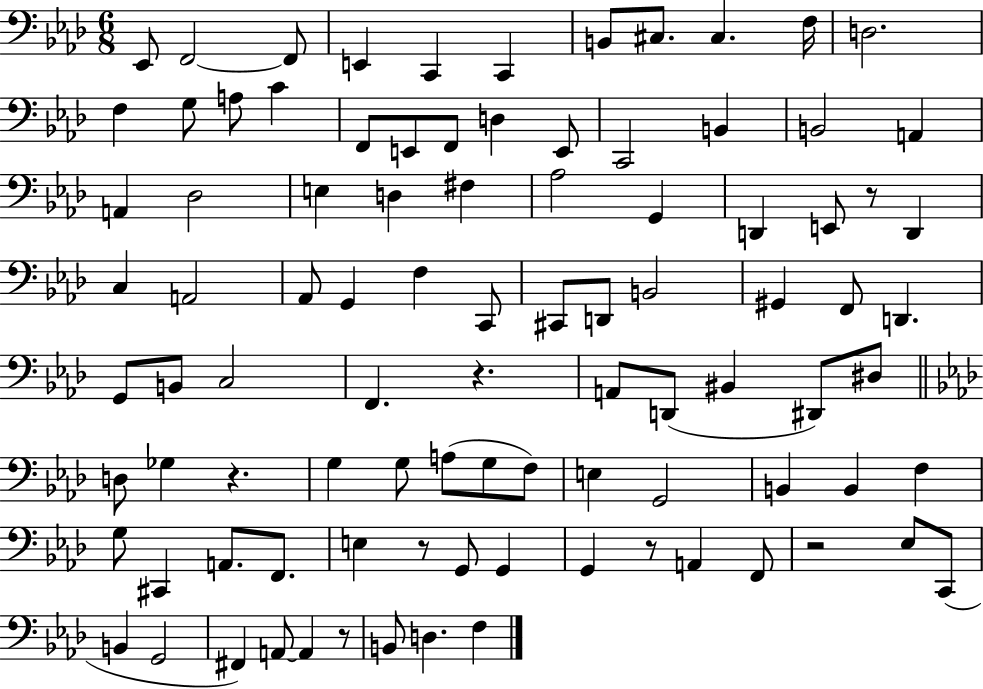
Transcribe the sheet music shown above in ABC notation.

X:1
T:
M:6/8
L:1/8
K:Ab clef=bass
E,, F,,4- F,, | =E,,2 C,,2 C,,2 | =B,, ^C,3/2 ^C,3 F,/2 | =D,6 |
F,2 G, =A, C2 | F,, =E,, F,, =D,2 =E,, | C,,4 =B,,2 | =B,,4 =A,,2 |
=A,,2 D,4 | =E,2 =D,2 ^F,2 | A,4 G,,2 | =D,,2 =E,, z =D,,2 |
C,2 =A,,4 | A,, G,,2 F,2 C,, | ^C,, =D,, =B,,4 | ^G,,2 F,, =D,,3 |
G,, =B,, C,4 | F,,3 z3 | =A,, (=D,, ^B,,2 ^D,,) ^D, ||
K:Ab clef=bass
=D, _G,2 z3 | G,2 G, (=A, G, F,) | =E,2 G,,4 | =B,,2 =B,,2 F,2 |
G, ^C,,2 =A,,3/2 F,,3/2 | =E,2 z G,, G,,2 | G,,2 z =A,,2 F,, | z4 E, (C,, |
=B,,2 G,,4 | ^F,,2) =A,,- =A,,2 z | =B,, =D,3 F,2 |]